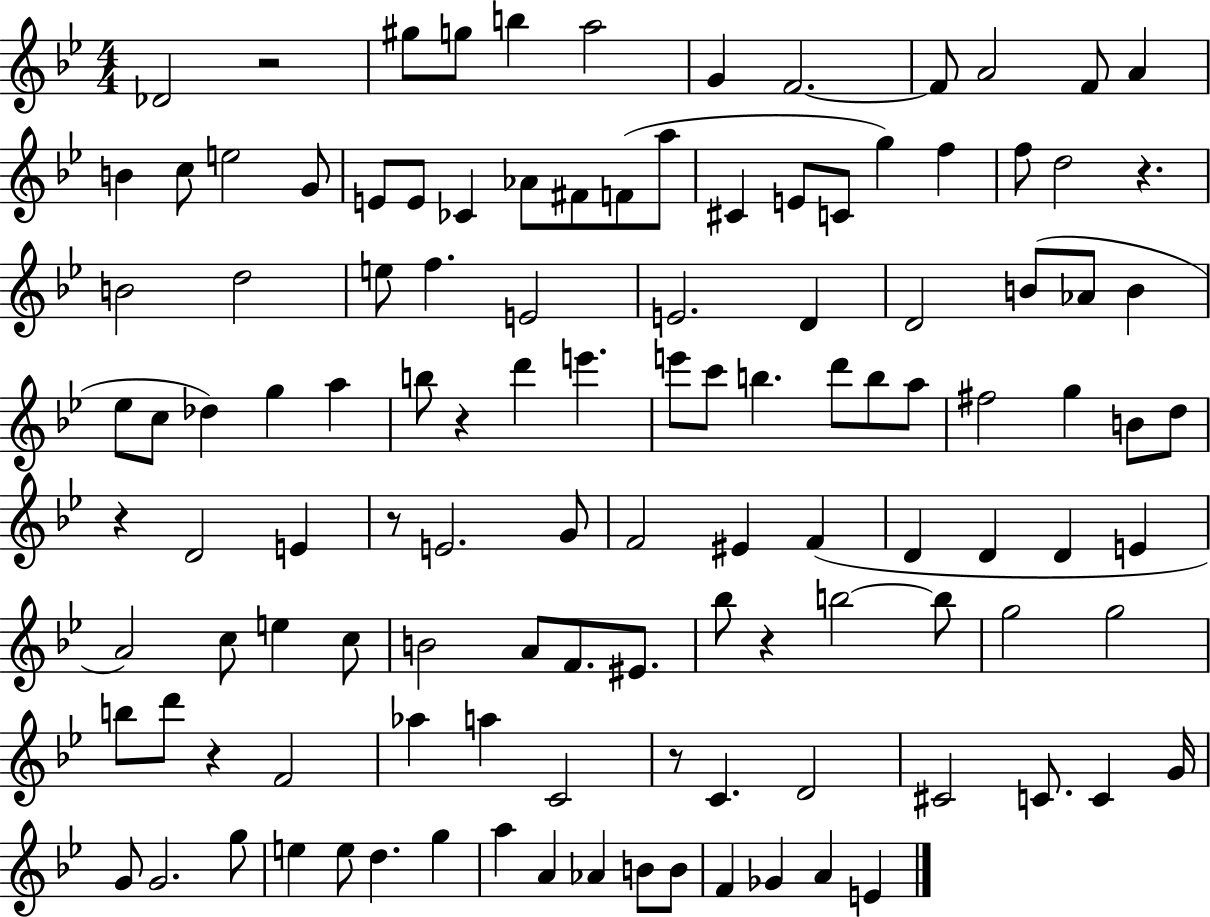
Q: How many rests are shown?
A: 8